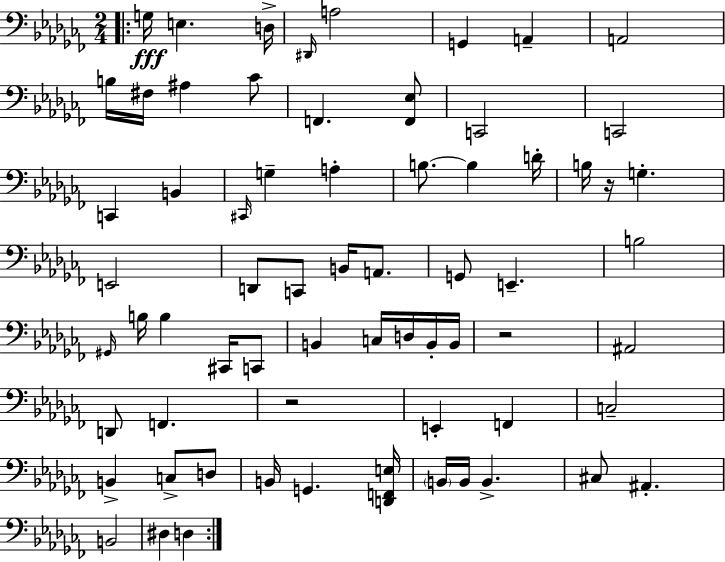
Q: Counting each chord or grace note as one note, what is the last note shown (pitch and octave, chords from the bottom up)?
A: D3